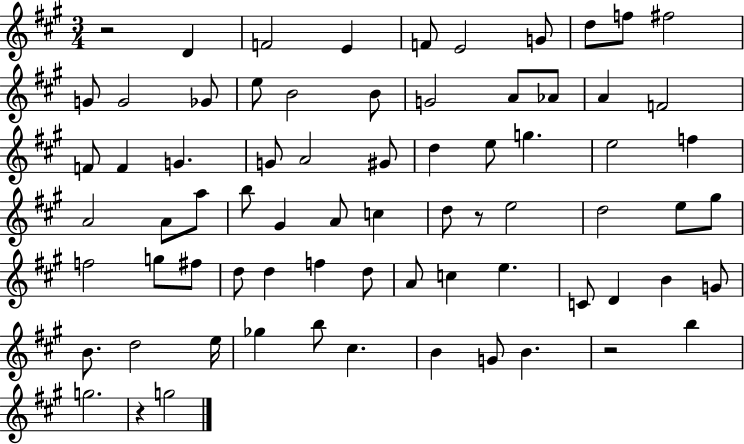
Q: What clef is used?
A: treble